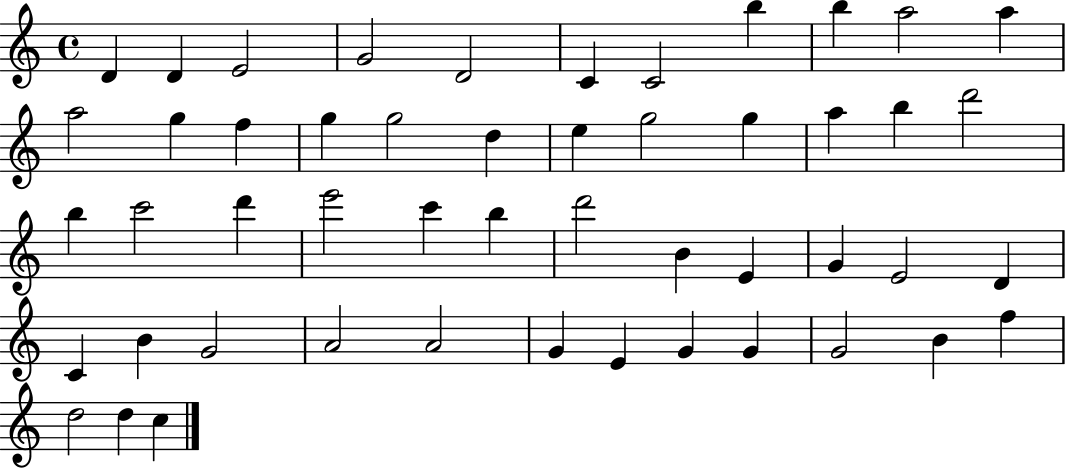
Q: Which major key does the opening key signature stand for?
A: C major